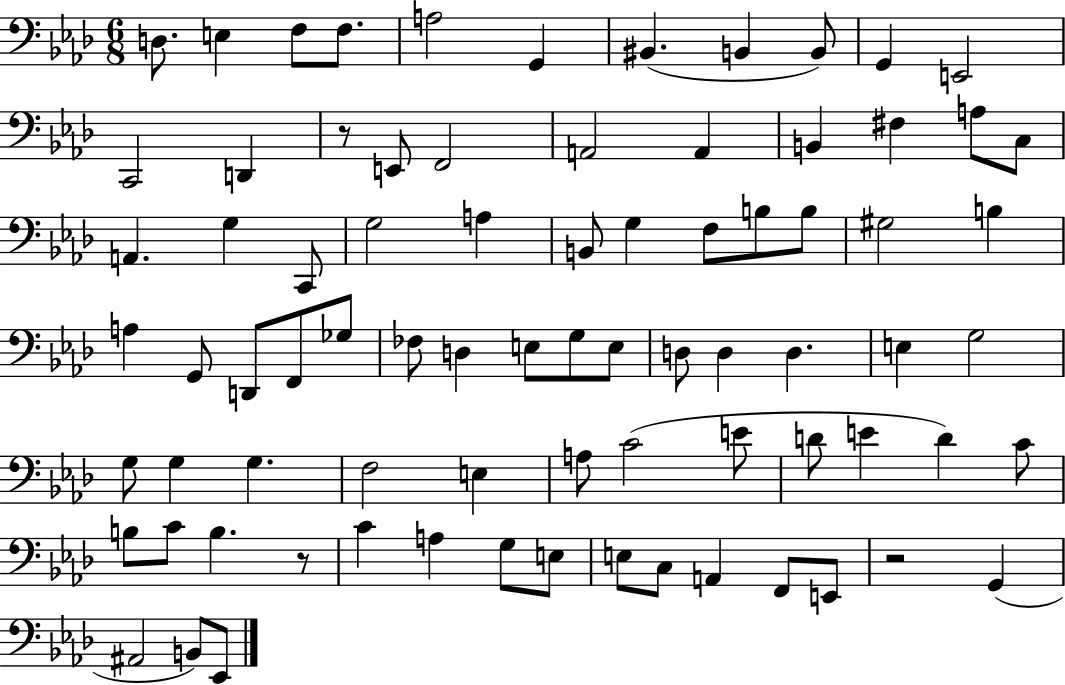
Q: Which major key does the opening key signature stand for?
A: Ab major